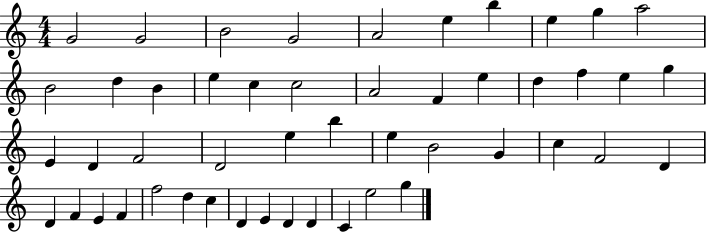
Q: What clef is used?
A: treble